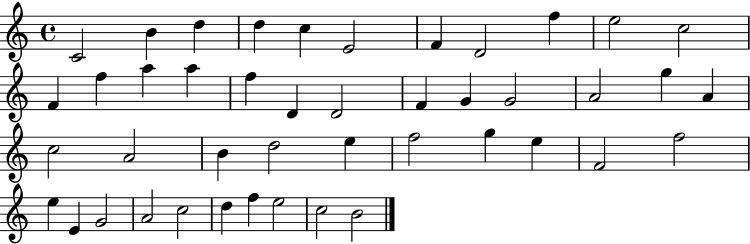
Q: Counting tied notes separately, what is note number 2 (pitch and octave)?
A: B4